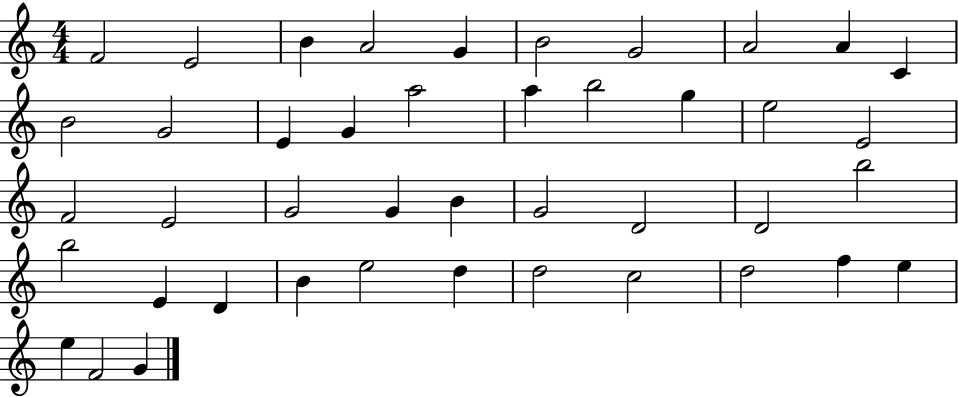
F4/h E4/h B4/q A4/h G4/q B4/h G4/h A4/h A4/q C4/q B4/h G4/h E4/q G4/q A5/h A5/q B5/h G5/q E5/h E4/h F4/h E4/h G4/h G4/q B4/q G4/h D4/h D4/h B5/h B5/h E4/q D4/q B4/q E5/h D5/q D5/h C5/h D5/h F5/q E5/q E5/q F4/h G4/q